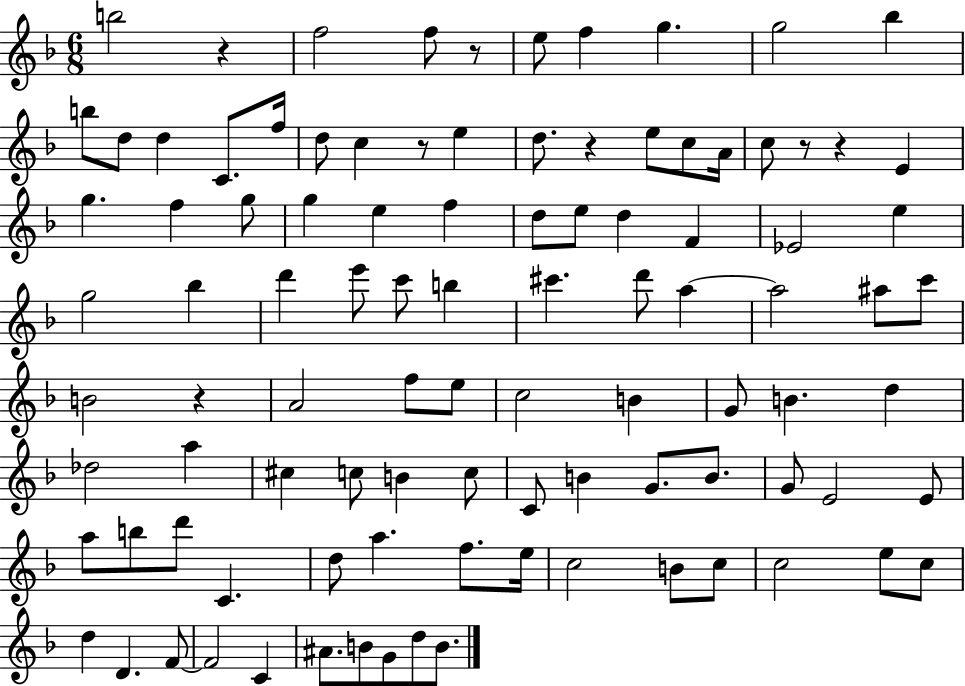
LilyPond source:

{
  \clef treble
  \numericTimeSignature
  \time 6/8
  \key f \major
  b''2 r4 | f''2 f''8 r8 | e''8 f''4 g''4. | g''2 bes''4 | \break b''8 d''8 d''4 c'8. f''16 | d''8 c''4 r8 e''4 | d''8. r4 e''8 c''8 a'16 | c''8 r8 r4 e'4 | \break g''4. f''4 g''8 | g''4 e''4 f''4 | d''8 e''8 d''4 f'4 | ees'2 e''4 | \break g''2 bes''4 | d'''4 e'''8 c'''8 b''4 | cis'''4. d'''8 a''4~ | a''2 ais''8 c'''8 | \break b'2 r4 | a'2 f''8 e''8 | c''2 b'4 | g'8 b'4. d''4 | \break des''2 a''4 | cis''4 c''8 b'4 c''8 | c'8 b'4 g'8. b'8. | g'8 e'2 e'8 | \break a''8 b''8 d'''8 c'4. | d''8 a''4. f''8. e''16 | c''2 b'8 c''8 | c''2 e''8 c''8 | \break d''4 d'4. f'8~ | f'2 c'4 | ais'8. b'8 g'8 d''8 b'8. | \bar "|."
}